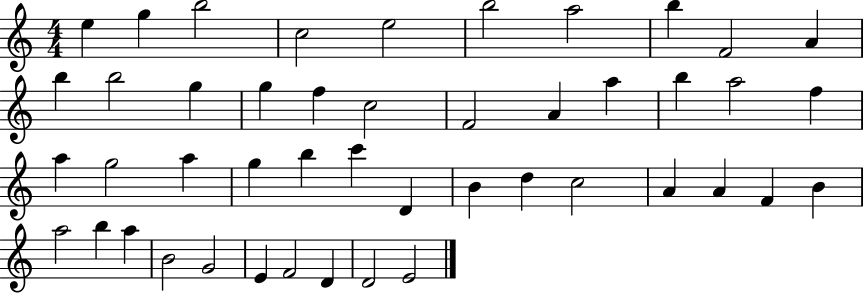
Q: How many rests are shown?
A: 0